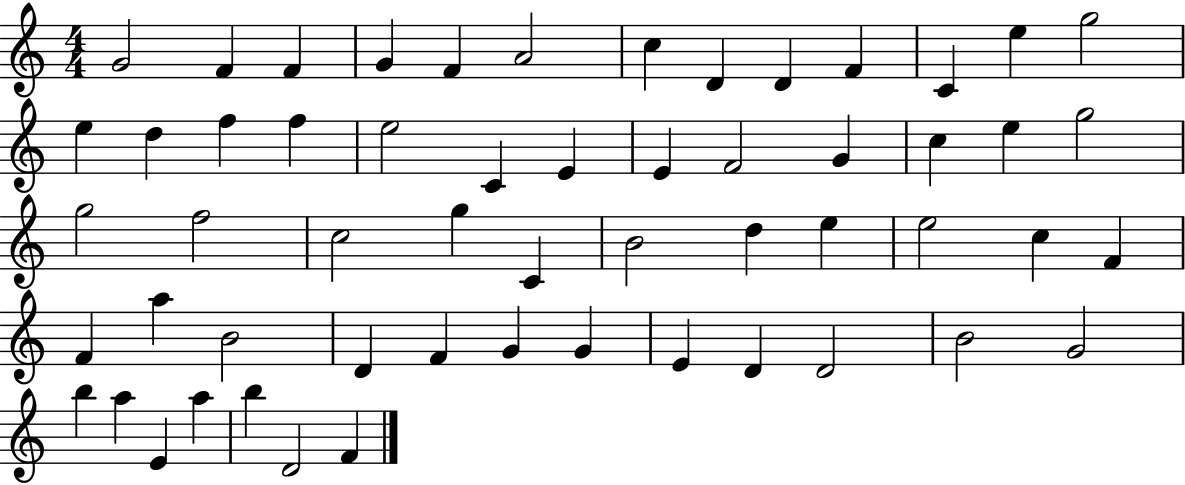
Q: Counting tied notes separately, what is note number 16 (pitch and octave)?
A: F5